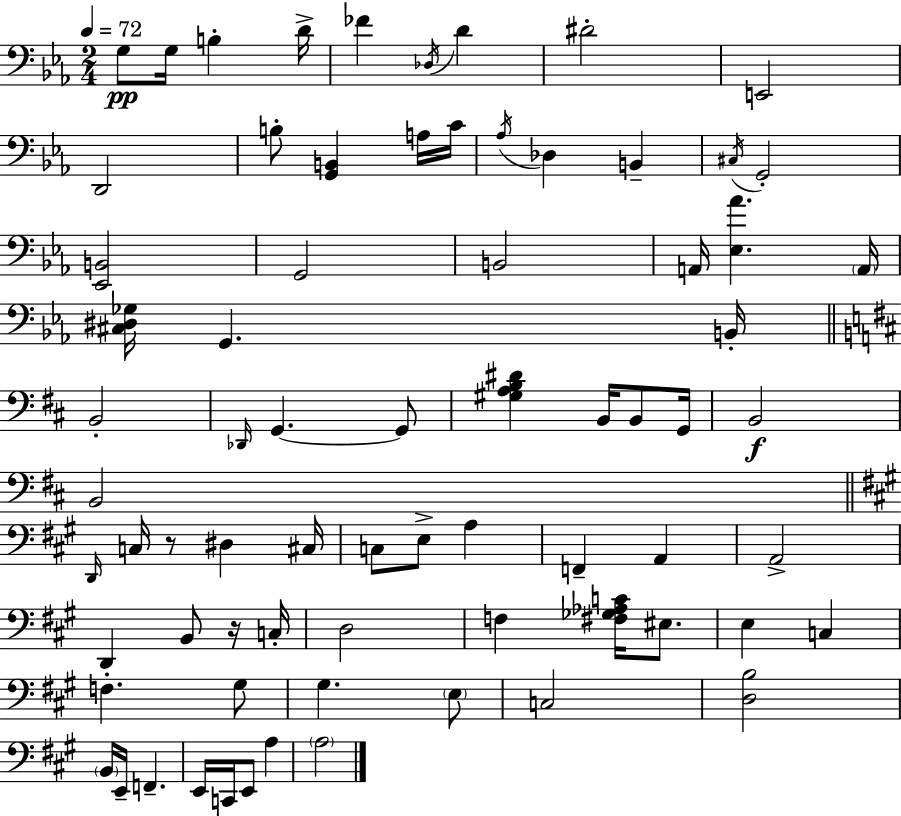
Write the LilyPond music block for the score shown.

{
  \clef bass
  \numericTimeSignature
  \time 2/4
  \key c \minor
  \tempo 4 = 72
  g8\pp g16 b4-. d'16-> | fes'4 \acciaccatura { des16 } d'4 | dis'2-. | e,2 | \break d,2 | b8-. <g, b,>4 a16 c'16 | \acciaccatura { aes16 } des4 b,4-- | \acciaccatura { cis16 } g,2-. | \break <ees, b,>2 | g,2 | b,2 | a,16 <ees aes'>4. \parenthesize a,16 | \break <cis dis ges>16 g,4. b,16-. | \bar "||" \break \key d \major b,2-. | \grace { des,16 } g,4.~ g,8 | <gis a b dis'>4 b,16 b,8 g,16 | b,2\f | \break b,2 | \bar "||" \break \key a \major \grace { d,16 } c16 r8 dis4 cis16 | c8 e8-> a4 | f,4-- a,4 | a,2-> | \break d,4 b,8 r16 c16-. | d2 | f4 <fis ges aes c'>16 eis8. | e4 c4 | \break f4.-. gis8 | gis4. \parenthesize e8 | c2 | <d b>2 | \break \parenthesize b,16 e,16-- f,4.-- | e,16 c,16 e,8 a4 | \parenthesize a2 | \bar "|."
}